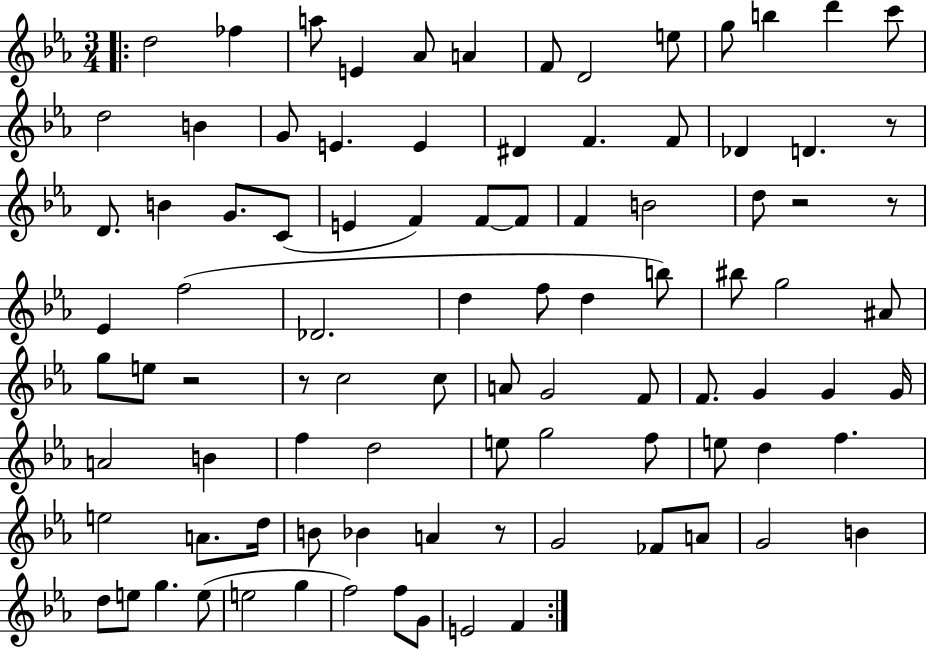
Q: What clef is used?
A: treble